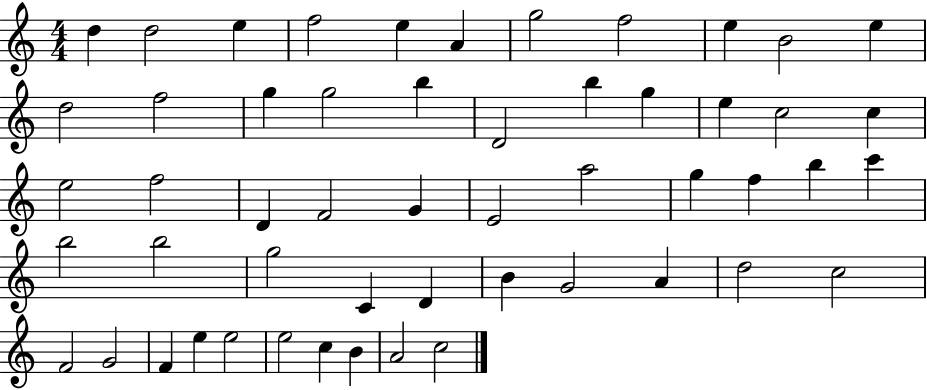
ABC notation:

X:1
T:
M:4/4
L:1/8
K:C
d2 d4 e2 | f4 e2 A2 | g4 f4 | e2 B4 e2 |
d4 f4 | g2 g4 b2 | D4 b2 g2 | e2 c4 c2 |
e4 f4 | D2 F4 G2 | E4 a4 | g2 f2 b2 c'2 |
b4 b4 | g4 C2 D2 | B2 G4 A2 | d4 c4 |
F4 G4 | F2 e2 e4 | e4 c2 B2 | A4 c4 |]